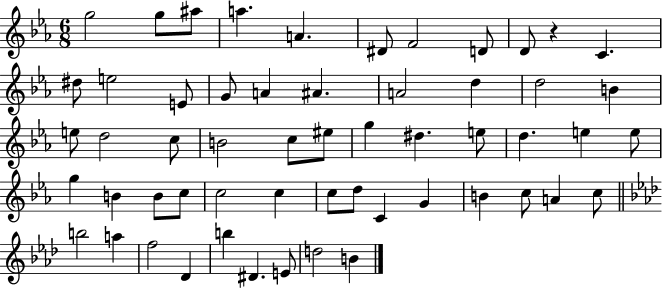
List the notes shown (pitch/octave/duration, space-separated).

G5/h G5/e A#5/e A5/q. A4/q. D#4/e F4/h D4/e D4/e R/q C4/q. D#5/e E5/h E4/e G4/e A4/q A#4/q. A4/h D5/q D5/h B4/q E5/e D5/h C5/e B4/h C5/e E#5/e G5/q D#5/q. E5/e D5/q. E5/q E5/e G5/q B4/q B4/e C5/e C5/h C5/q C5/e D5/e C4/q G4/q B4/q C5/e A4/q C5/e B5/h A5/q F5/h Db4/q B5/q D#4/q. E4/e D5/h B4/q